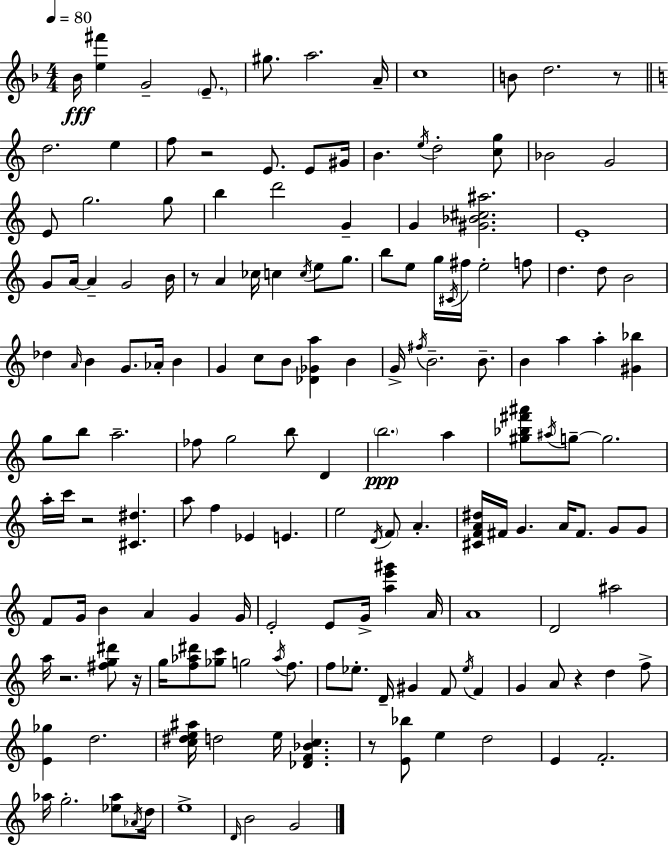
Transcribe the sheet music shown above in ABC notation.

X:1
T:
M:4/4
L:1/8
Q:1/4=80
K:Dm
!fff!B/2 [e^f']2 !tenuto!G4 !tenuto!E3/2 | ^g3/2 a6 !tenuto!A/2 | c8 | =B d6 z ||
K:C
d6 e2 | f z4 E3/2 E ^G/2 | B3 {/e/2} .d4 [cg] | _B4 G4 |
E g6 g | b2 d'4 !tenuto!G2 | G2 [^G_B^c^a]6 | .E8 |
G A/2- !tenuto!A2 G4 B/2 | z A2 _c/2 =c2 {/=c/2} e g3/2 | b e g/2 {/^C/2} ^f/2 .e4 =f | d3 d B4 |
_d2 {A/2} B2 G3/2 ._A/2 B2 | G2 c B [_D_Ga]2 B2 | !accent!G/2 {/^f/2} !tenuto!B6 !tenuto!B3/2 | B2 a2 .a2 [^G_b]2 |
g b !tenuto!a6 | _f g4 b D2 | !ppp!b6 a2 | [^g_b^f'^a'] {/^a/2} !tenuto!=g- =g6 |
.a/2 c'/2 z4 [^C^d]3 | a f2 _E2 =E3 | e4 {/D/2} F .A3 | [^CFA^d]/2 ^F/2 G3 A/2 ^F3/2 G G |
F G/2 B2 A2 G2 G/2 | .E4 E !accent!G/2 [ae'^g']2 A/2 | A8 | D4 ^a4 |
a/2 z6 [^fg^d'] z/2 | g/2 [f_a^d'] [_gc'] =g4 {/_a/2} f3/2 | f ._e3/2 !tenuto!D/2 ^G2 F {/_e/2} F2 | G2 A z2 d2 !accent!f |
[E_g]2 d6 | [c^de^a]/2 =d4 e/2 [_DF_Bc]3 | z [E_b] e2 d4 | E2 .F6 |
_a/2 .g6 [_e_a] {/_A/2} d/2 | !accent!e8 | {D/2} B4 G4 |]